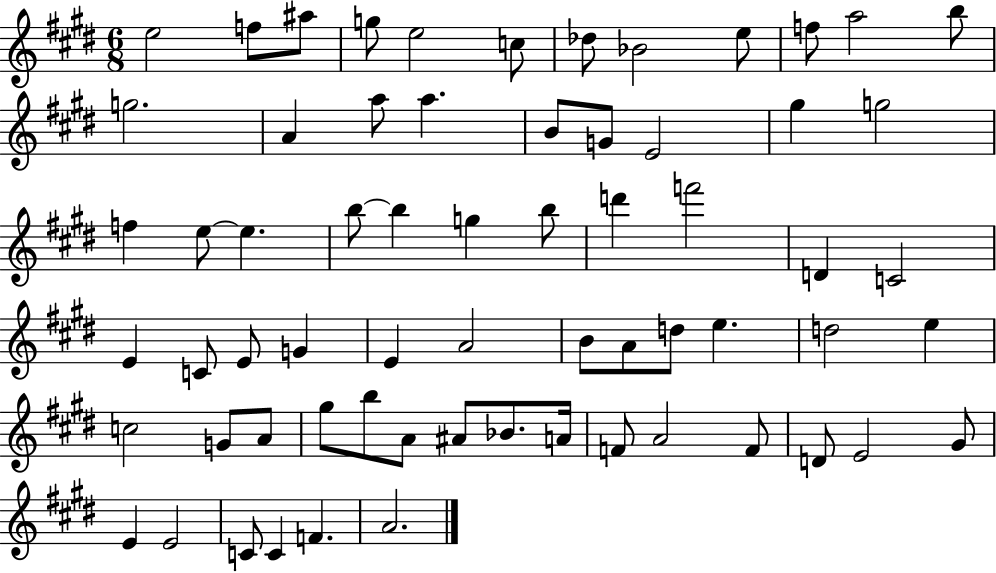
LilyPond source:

{
  \clef treble
  \numericTimeSignature
  \time 6/8
  \key e \major
  e''2 f''8 ais''8 | g''8 e''2 c''8 | des''8 bes'2 e''8 | f''8 a''2 b''8 | \break g''2. | a'4 a''8 a''4. | b'8 g'8 e'2 | gis''4 g''2 | \break f''4 e''8~ e''4. | b''8~ b''4 g''4 b''8 | d'''4 f'''2 | d'4 c'2 | \break e'4 c'8 e'8 g'4 | e'4 a'2 | b'8 a'8 d''8 e''4. | d''2 e''4 | \break c''2 g'8 a'8 | gis''8 b''8 a'8 ais'8 bes'8. a'16 | f'8 a'2 f'8 | d'8 e'2 gis'8 | \break e'4 e'2 | c'8 c'4 f'4. | a'2. | \bar "|."
}